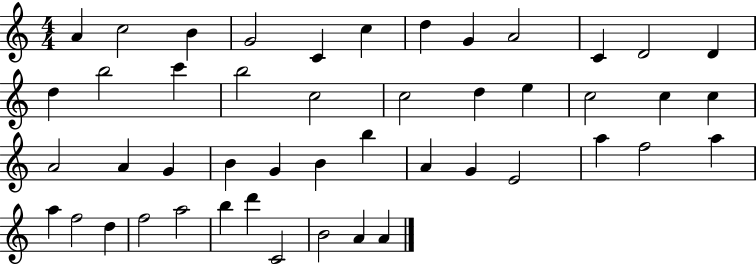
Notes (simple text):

A4/q C5/h B4/q G4/h C4/q C5/q D5/q G4/q A4/h C4/q D4/h D4/q D5/q B5/h C6/q B5/h C5/h C5/h D5/q E5/q C5/h C5/q C5/q A4/h A4/q G4/q B4/q G4/q B4/q B5/q A4/q G4/q E4/h A5/q F5/h A5/q A5/q F5/h D5/q F5/h A5/h B5/q D6/q C4/h B4/h A4/q A4/q